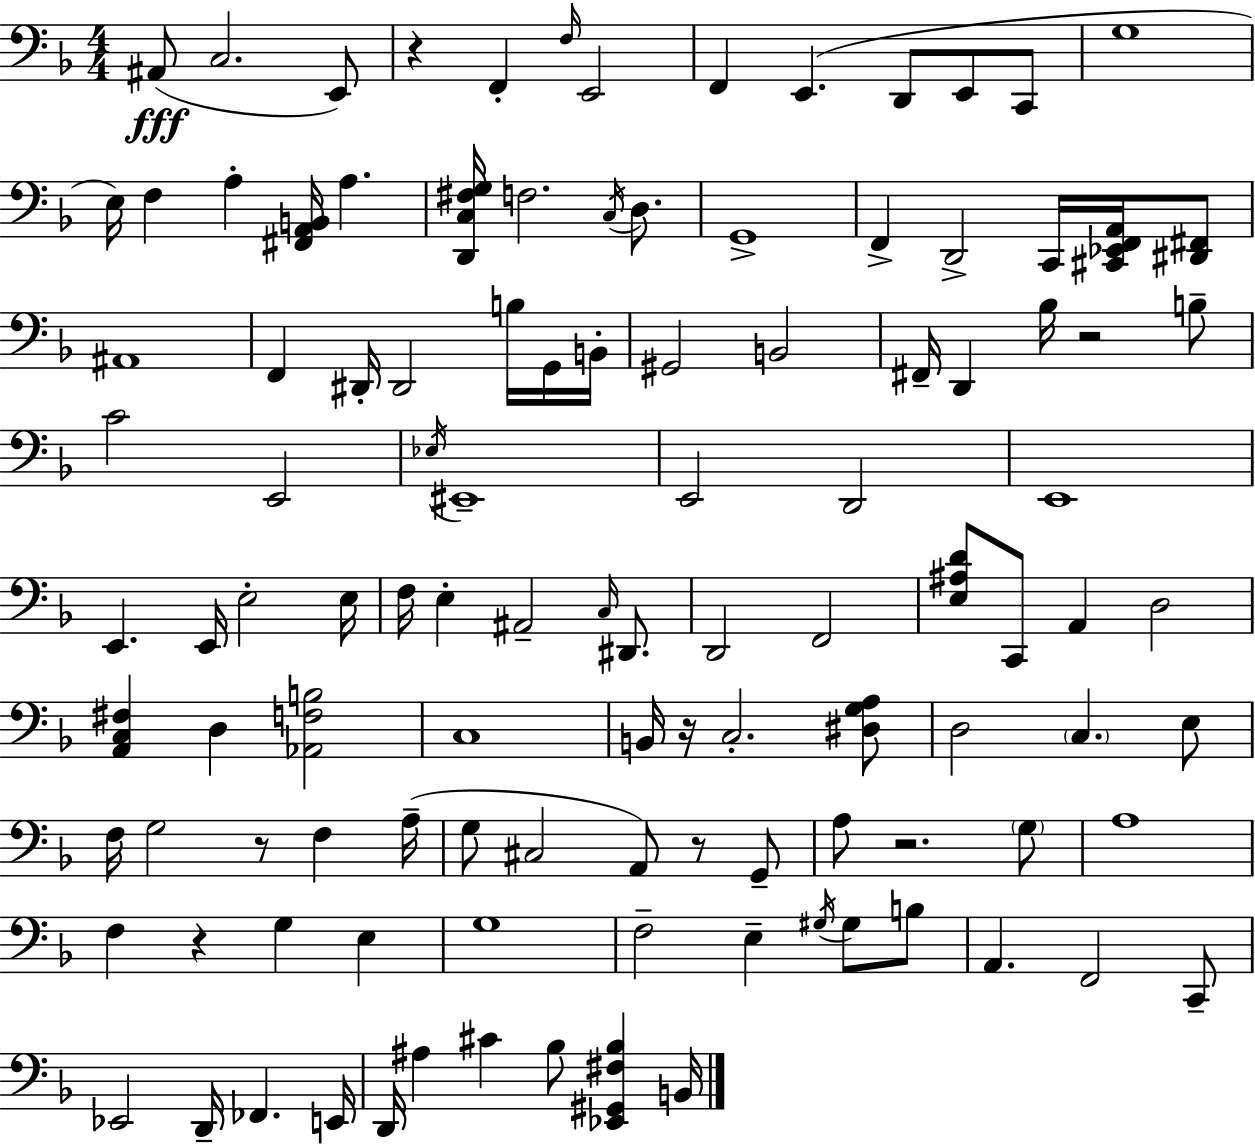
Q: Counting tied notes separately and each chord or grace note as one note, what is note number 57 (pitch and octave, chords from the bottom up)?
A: D2